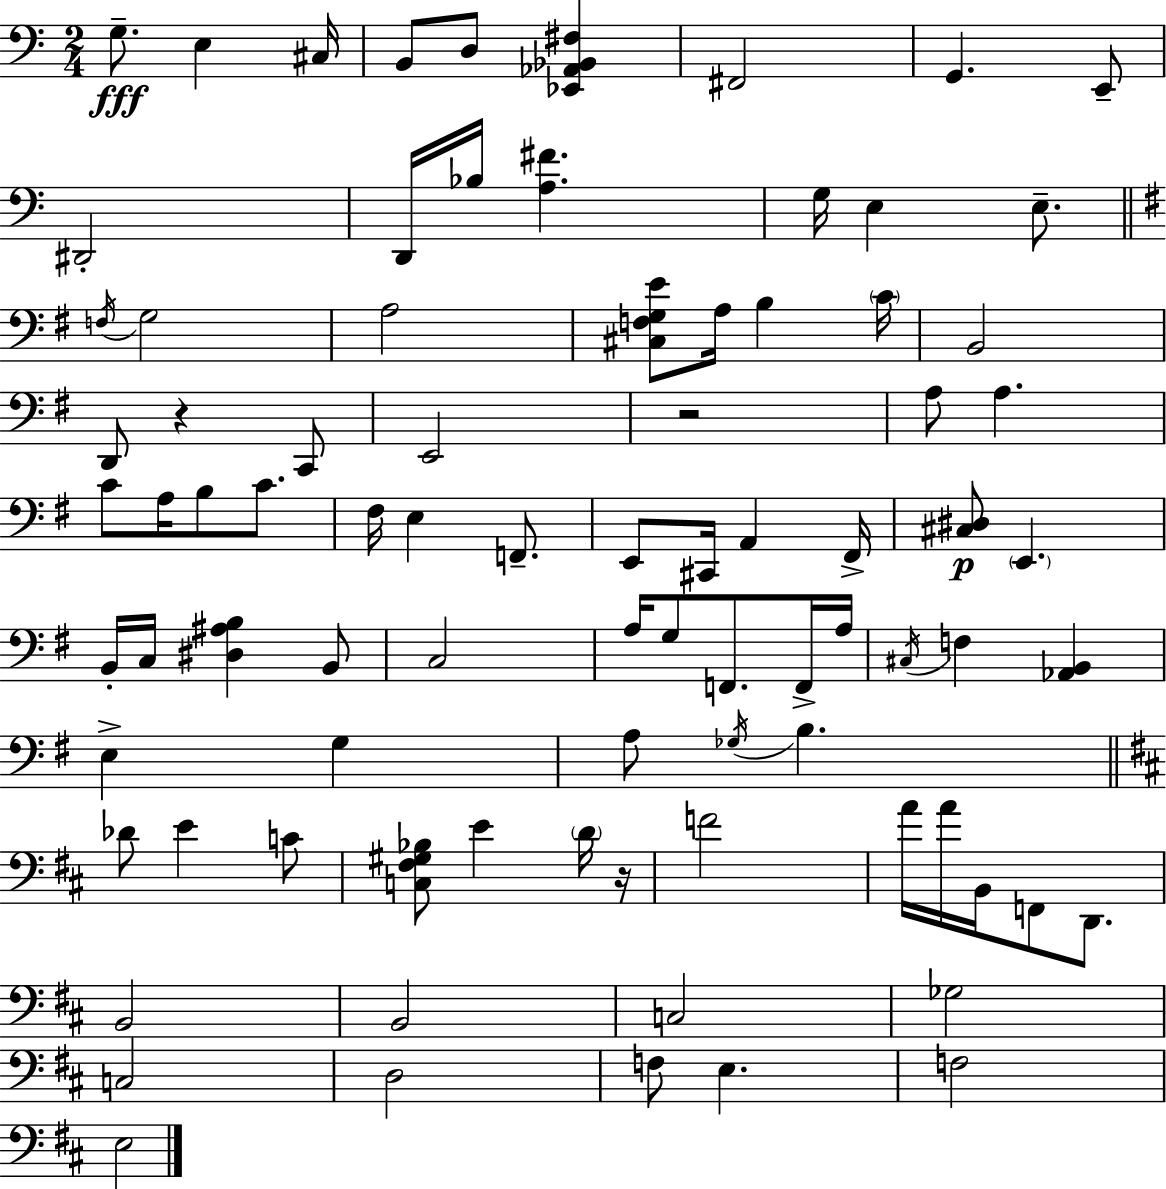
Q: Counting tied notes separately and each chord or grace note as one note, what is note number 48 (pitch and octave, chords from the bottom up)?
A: A3